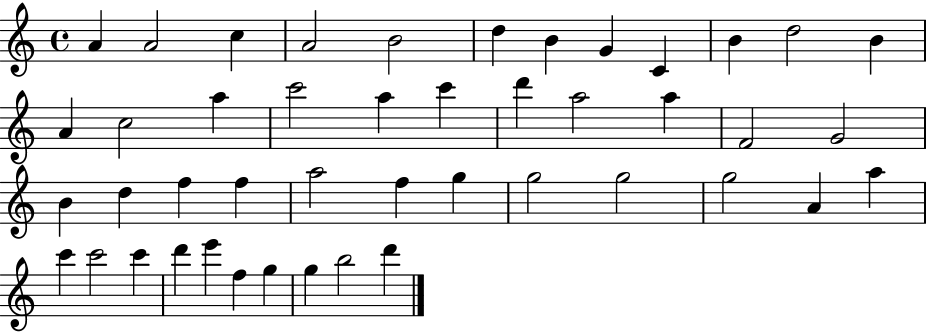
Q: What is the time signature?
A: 4/4